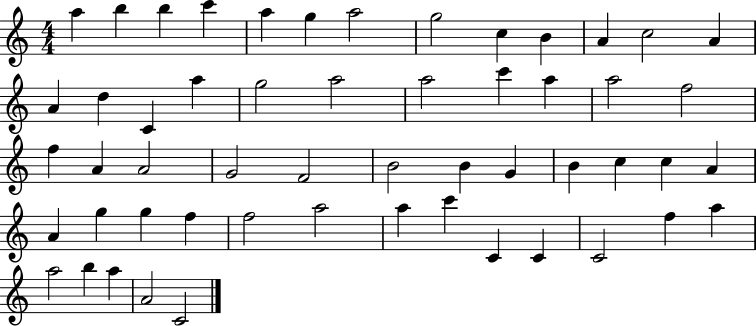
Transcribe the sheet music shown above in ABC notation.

X:1
T:
M:4/4
L:1/8
K:C
a2 b2 b2 c'2 | a2 g2 a4 | g4 c2 B2 | A2 c4 A2 |
A2 d2 C2 a2 | g4 a4 | a4 c'2 a2 | a4 f4 |
f2 A2 A4 | G4 F4 | B4 B2 G2 | B2 c2 c2 A2 |
A2 g2 g2 f2 | f4 a4 | a2 c'2 C2 C2 | C4 f2 a2 |
a4 b2 a2 | A4 C4 |]